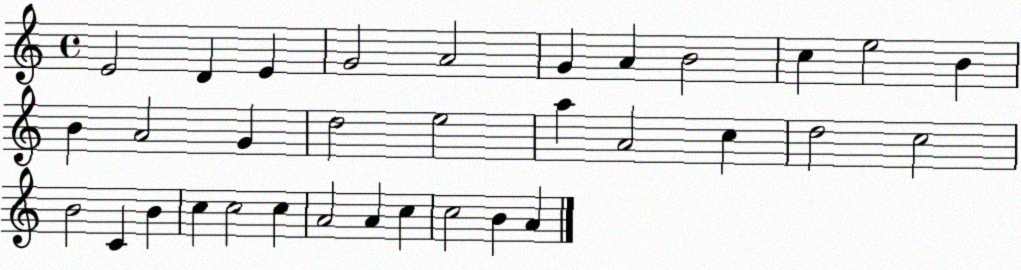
X:1
T:
M:C
L:1/8
K:C
E4 D2 E2 | G4 A4 | G2 A2 B4 | c2 e4 B2 |
B2 A4 G2 | d4 e4 | a2 A4 c2 | d4 c4 |
B4 C2 B2 | c2 c4 c2 | A4 A2 c2 | c4 B2 A2 |]